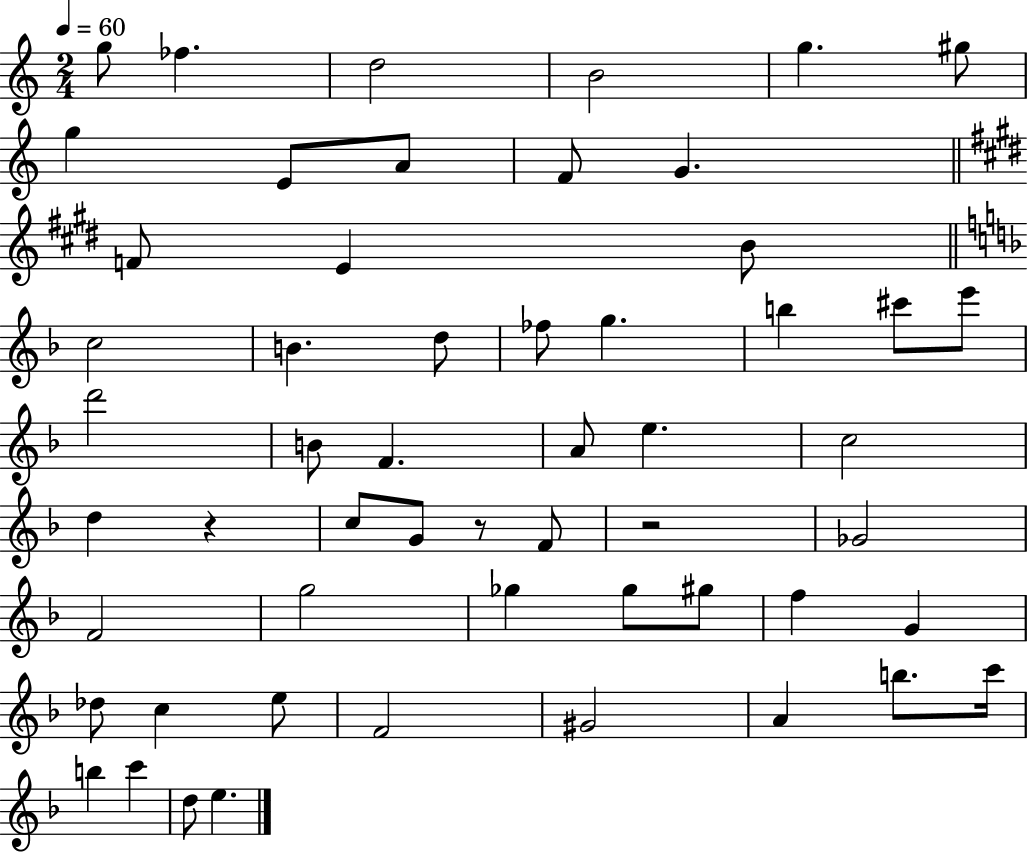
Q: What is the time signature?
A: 2/4